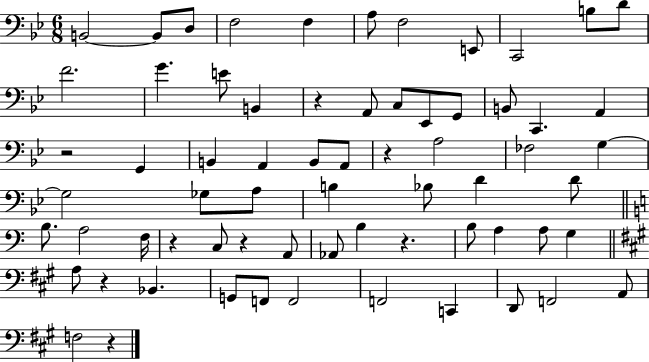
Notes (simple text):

B2/h B2/e D3/e F3/h F3/q A3/e F3/h E2/e C2/h B3/e D4/e F4/h. G4/q. E4/e B2/q R/q A2/e C3/e Eb2/e G2/e B2/e C2/q. A2/q R/h G2/q B2/q A2/q B2/e A2/e R/q A3/h Fb3/h G3/q G3/h Gb3/e A3/e B3/q Bb3/e D4/q D4/e B3/e. A3/h F3/s R/q C3/e R/q A2/e Ab2/e B3/q R/q. B3/e A3/q A3/e G3/q A3/e R/q Bb2/q. G2/e F2/e F2/h F2/h C2/q D2/e F2/h A2/e F3/h R/q